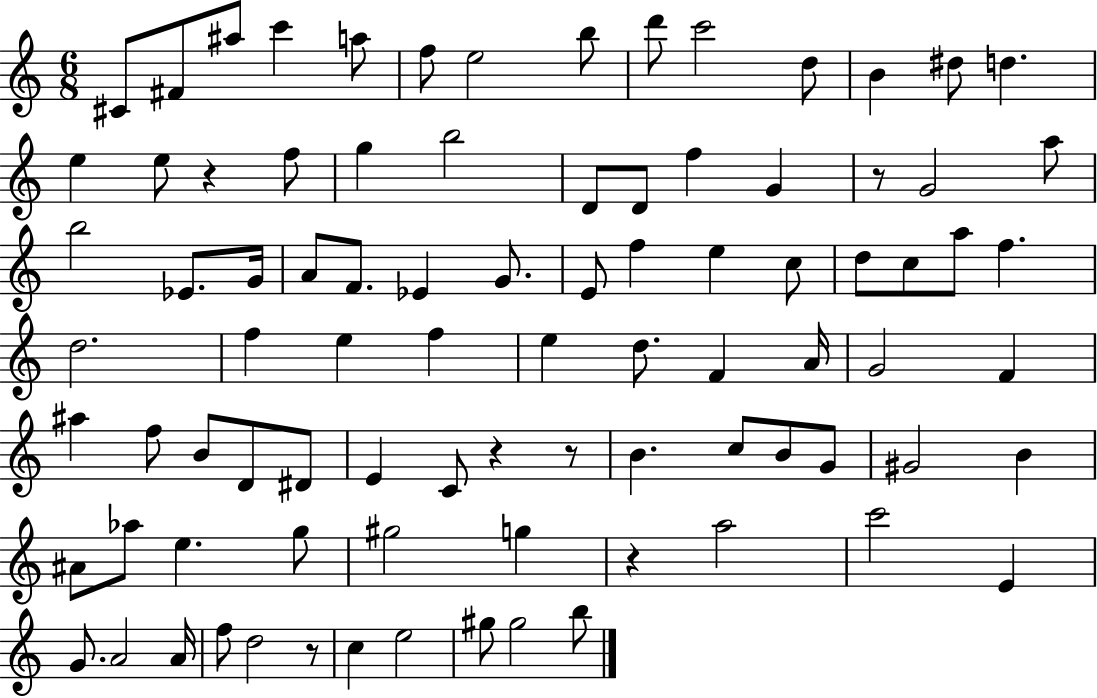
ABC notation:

X:1
T:
M:6/8
L:1/8
K:C
^C ^F ^a =c'2 =a | f e4 b | d' c'4 d | B2 ^d =d3 |
e2 e z2 f | g2 b4 | D D f2 G2 | z G4 a |
b4 _E3/2 G/2 | A F3/2 _E2 G3/2 | E f2 e2 c | d c a f3 |
d6 | f2 e2 f2 | e2 d3/2 F2 A/2 | G4 F2 |
^a2 f B D ^D | E2 C z2 z | B3 c B G | ^G4 B2 |
^A _a e3 g | ^g4 =g2 | z2 a4 | c'4 E2 |
G3/2 A4 A/2 | f d4 z | c2 e4 | ^g ^g4 b |]